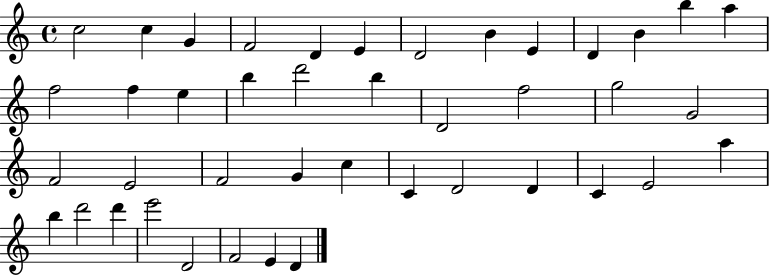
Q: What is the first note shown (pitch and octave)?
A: C5